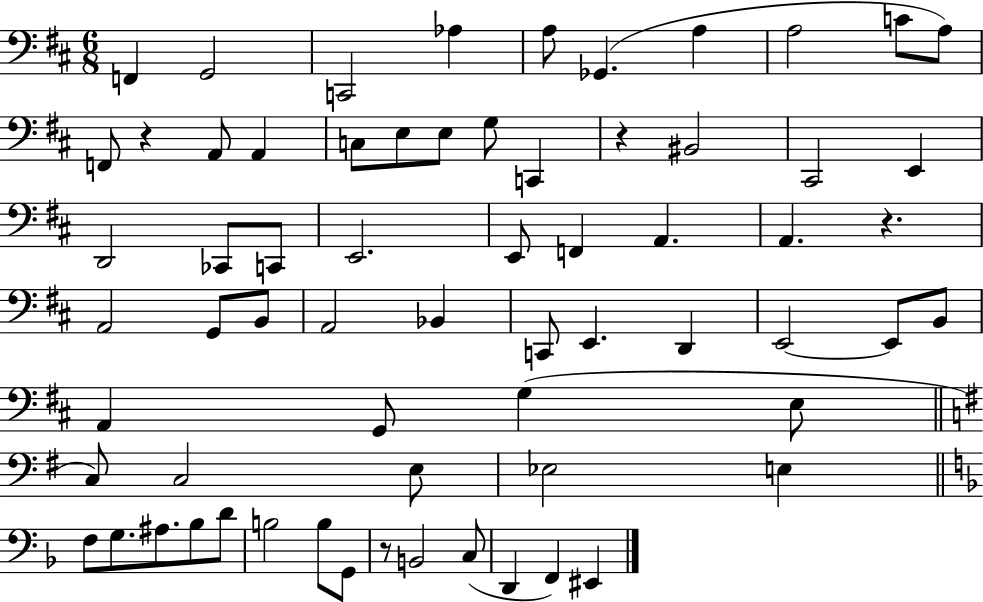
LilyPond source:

{
  \clef bass
  \numericTimeSignature
  \time 6/8
  \key d \major
  f,4 g,2 | c,2 aes4 | a8 ges,4.( a4 | a2 c'8 a8) | \break f,8 r4 a,8 a,4 | c8 e8 e8 g8 c,4 | r4 bis,2 | cis,2 e,4 | \break d,2 ces,8 c,8 | e,2. | e,8 f,4 a,4. | a,4. r4. | \break a,2 g,8 b,8 | a,2 bes,4 | c,8 e,4. d,4 | e,2~ e,8 b,8 | \break a,4 g,8 g4( e8 | \bar "||" \break \key g \major c8) c2 e8 | ees2 e4 | \bar "||" \break \key d \minor f8 g8. ais8. bes8 d'8 | b2 b8 g,8 | r8 b,2 c8( | d,4 f,4) eis,4 | \break \bar "|."
}